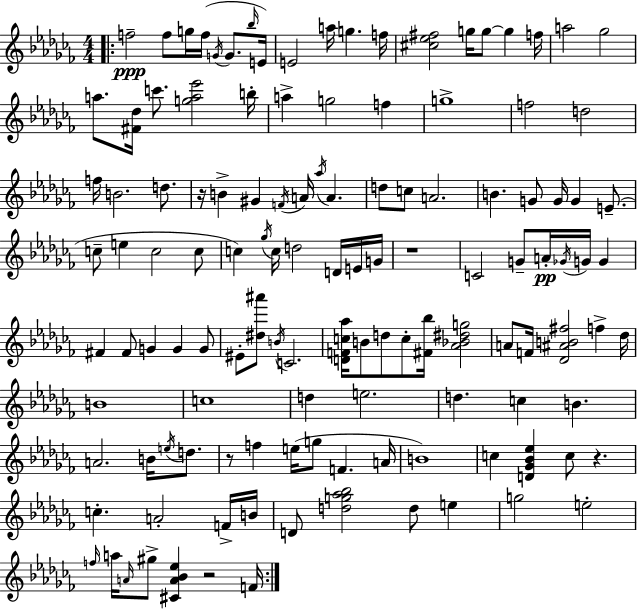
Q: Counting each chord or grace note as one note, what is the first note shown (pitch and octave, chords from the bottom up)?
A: F5